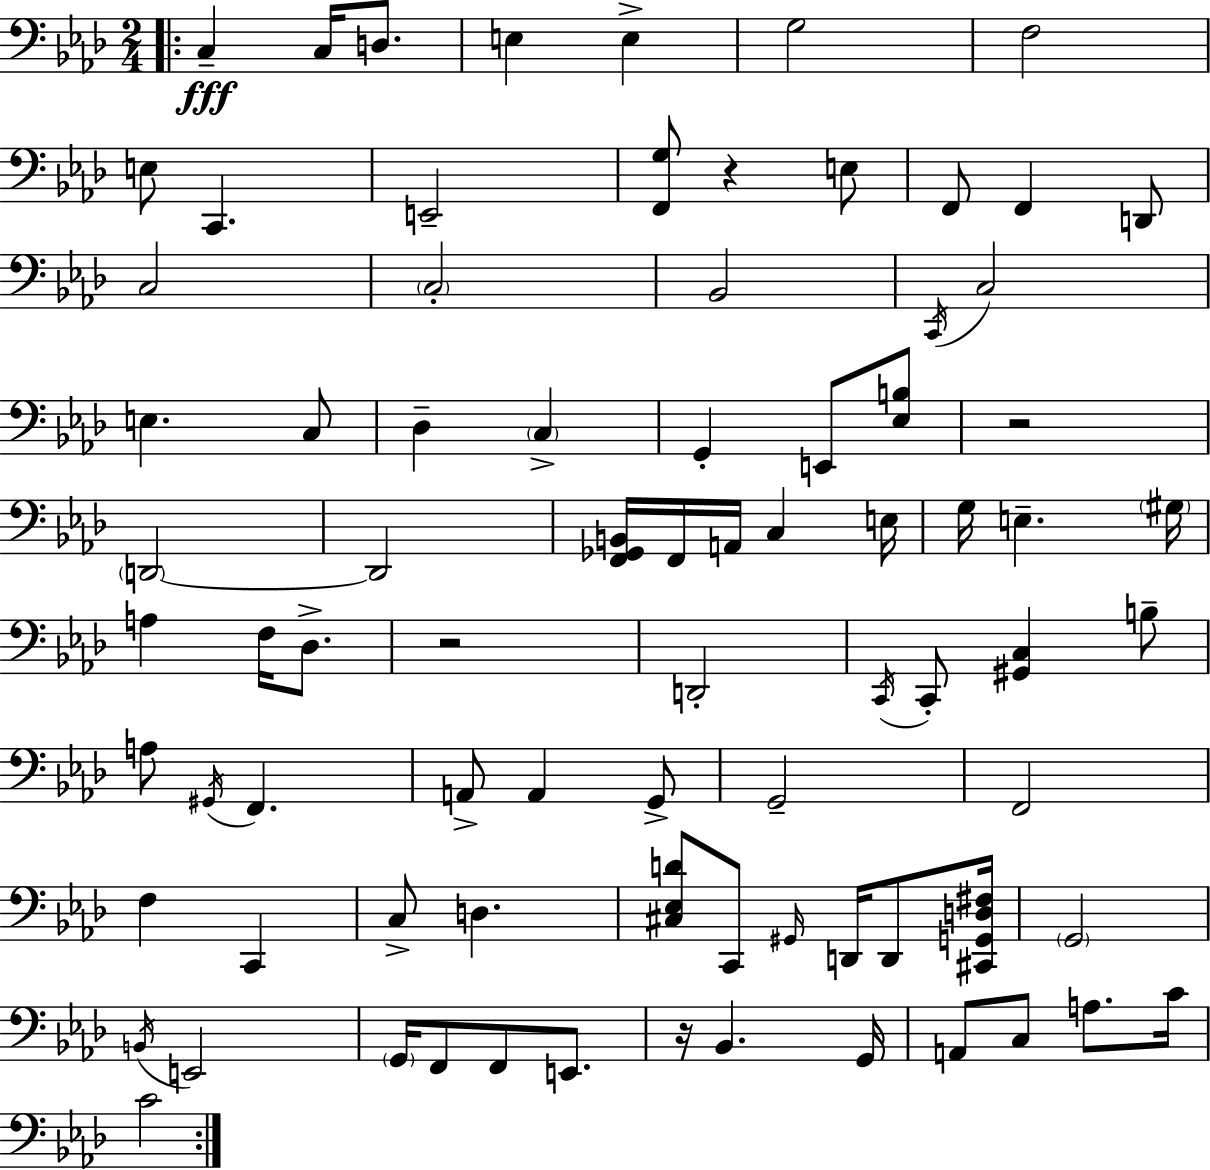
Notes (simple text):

C3/q C3/s D3/e. E3/q E3/q G3/h F3/h E3/e C2/q. E2/h [F2,G3]/e R/q E3/e F2/e F2/q D2/e C3/h C3/h Bb2/h {C2/s} C3/h E3/q. C3/e Db3/q C3/q G2/q E2/e [Eb3,B3]/e R/h D2/h D2/h [F2,Gb2,B2]/s F2/s A2/s C3/q E3/s G3/s E3/q. G#3/s A3/q F3/s Db3/e. R/h D2/h {C2/s} C2/e [G#2,C3]/q B3/e A3/e {G#2/s} F2/q. A2/e A2/q G2/e G2/h F2/h F3/q C2/q C3/e D3/q. [C#3,Eb3,D4]/e C2/e {G#2/s} D2/s D2/e [C#2,G2,D3,F#3]/s G2/h {B2/s} E2/h G2/s F2/e F2/e E2/e. R/s Bb2/q. G2/s A2/e C3/e A3/e. C4/s C4/h